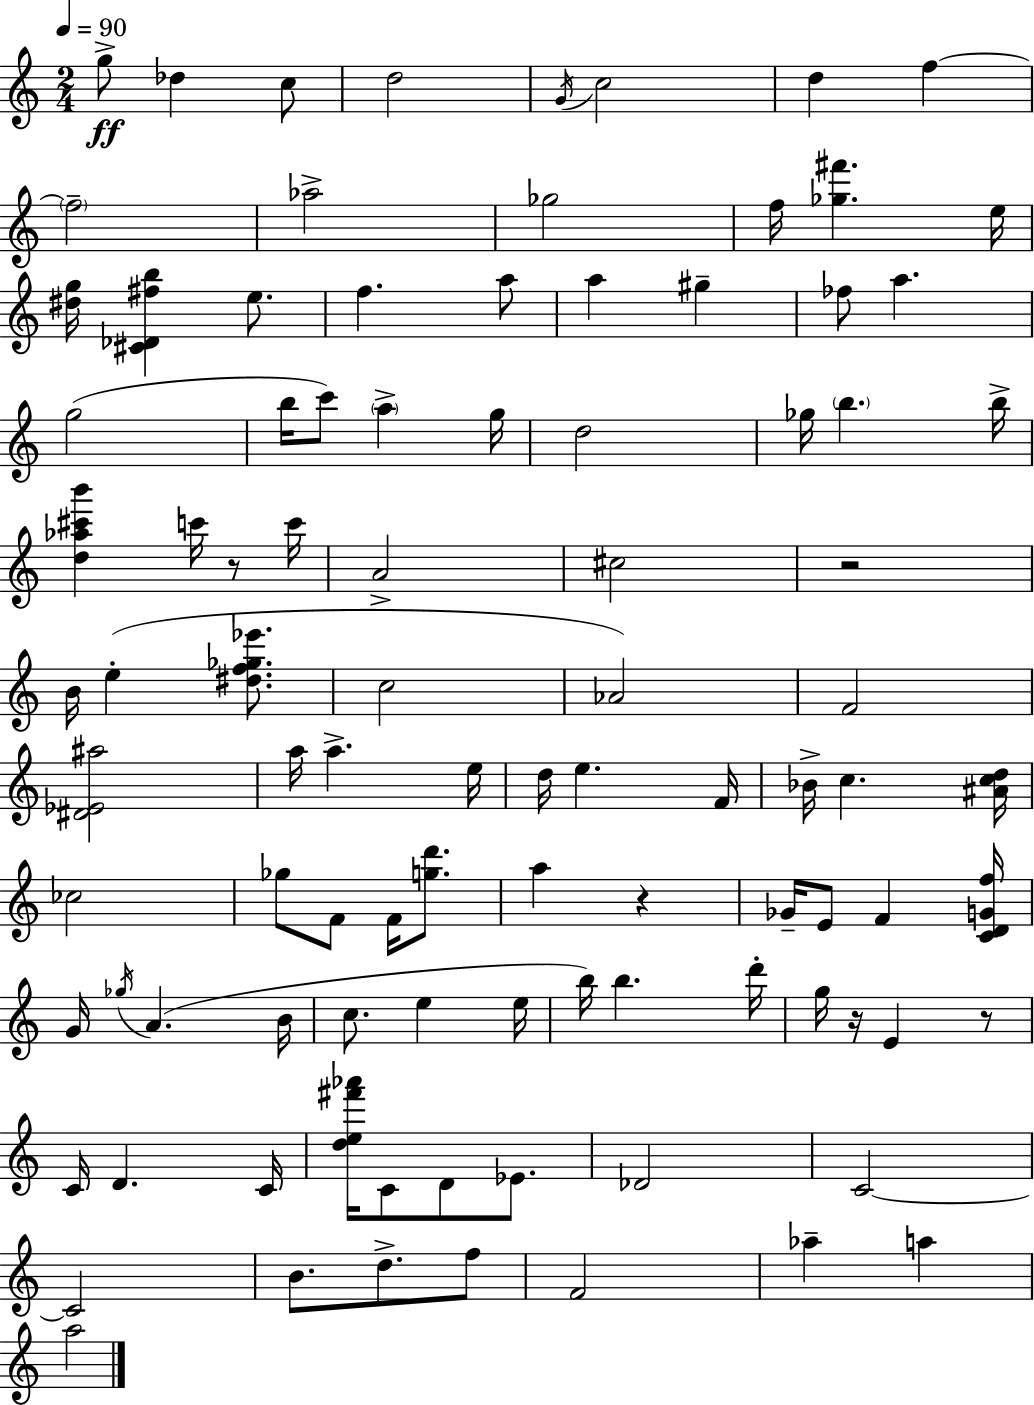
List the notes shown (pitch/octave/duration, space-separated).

G5/e Db5/q C5/e D5/h {G4/s} C5/h D5/q F5/q F5/h Ab5/h Gb5/h F5/s [Gb5,F#6]/q. E5/s [D#5,G5]/s [C#4,Db4,F#5,B5]/q E5/e. F5/q. A5/e A5/q G#5/q Fb5/e A5/q. G5/h B5/s C6/e A5/q G5/s D5/h Gb5/s B5/q. B5/s [D5,Ab5,C#6,B6]/q C6/s R/e C6/s A4/h C#5/h R/h B4/s E5/q [D#5,F5,Gb5,Eb6]/e. C5/h Ab4/h F4/h [D#4,Eb4,A#5]/h A5/s A5/q. E5/s D5/s E5/q. F4/s Bb4/s C5/q. [A#4,C5,D5]/s Cb5/h Gb5/e F4/e F4/s [G5,D6]/e. A5/q R/q Gb4/s E4/e F4/q [C4,D4,G4,F5]/s G4/s {Gb5/s} A4/q. B4/s C5/e. E5/q E5/s B5/s B5/q. D6/s G5/s R/s E4/q R/e C4/s D4/q. C4/s [D5,E5,F#6,Ab6]/s C4/e D4/e Eb4/e. Db4/h C4/h C4/h B4/e. D5/e. F5/e F4/h Ab5/q A5/q A5/h